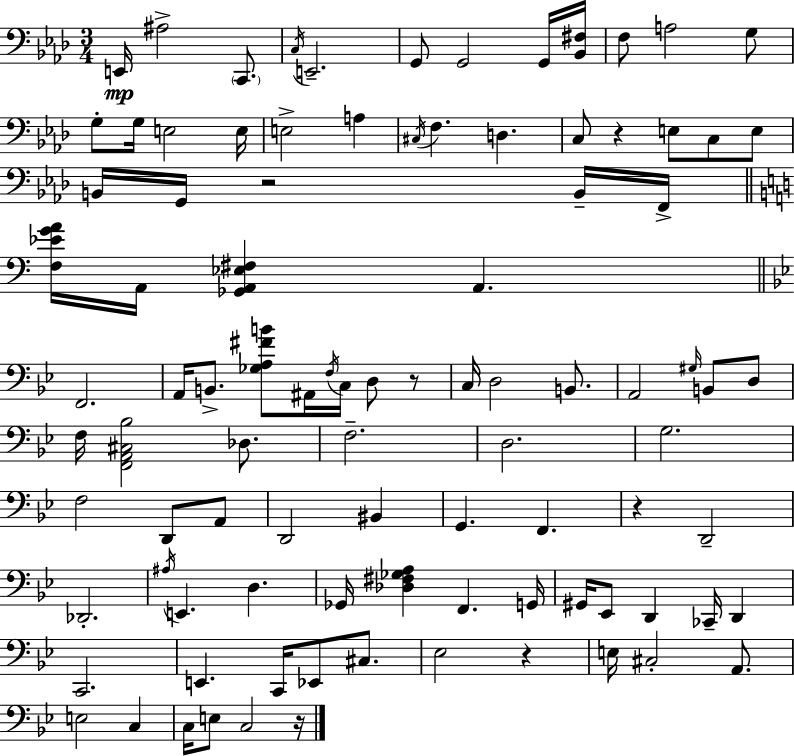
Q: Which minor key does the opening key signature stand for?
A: F minor